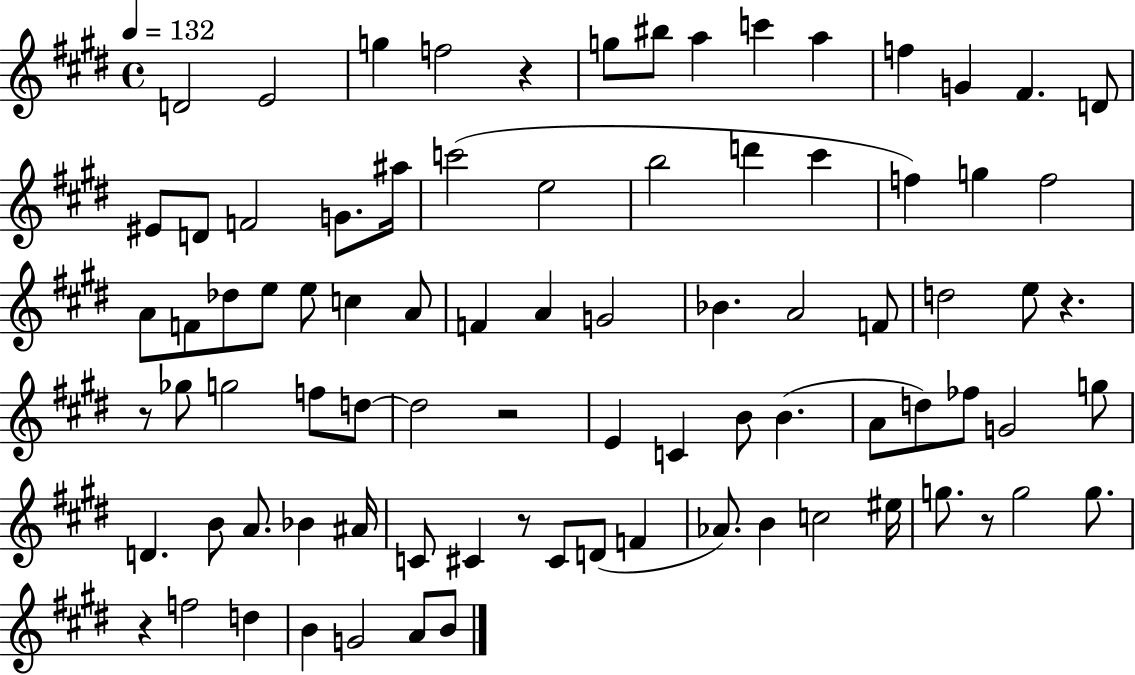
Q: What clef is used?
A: treble